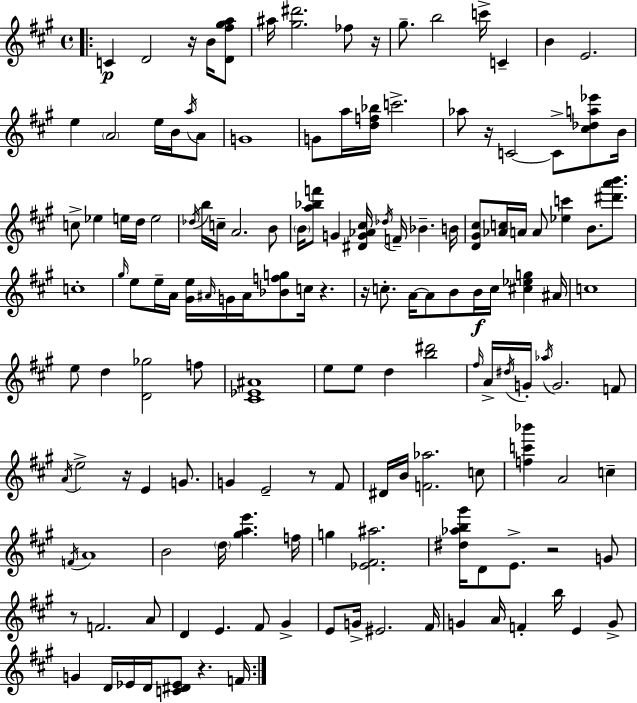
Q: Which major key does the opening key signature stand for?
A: A major